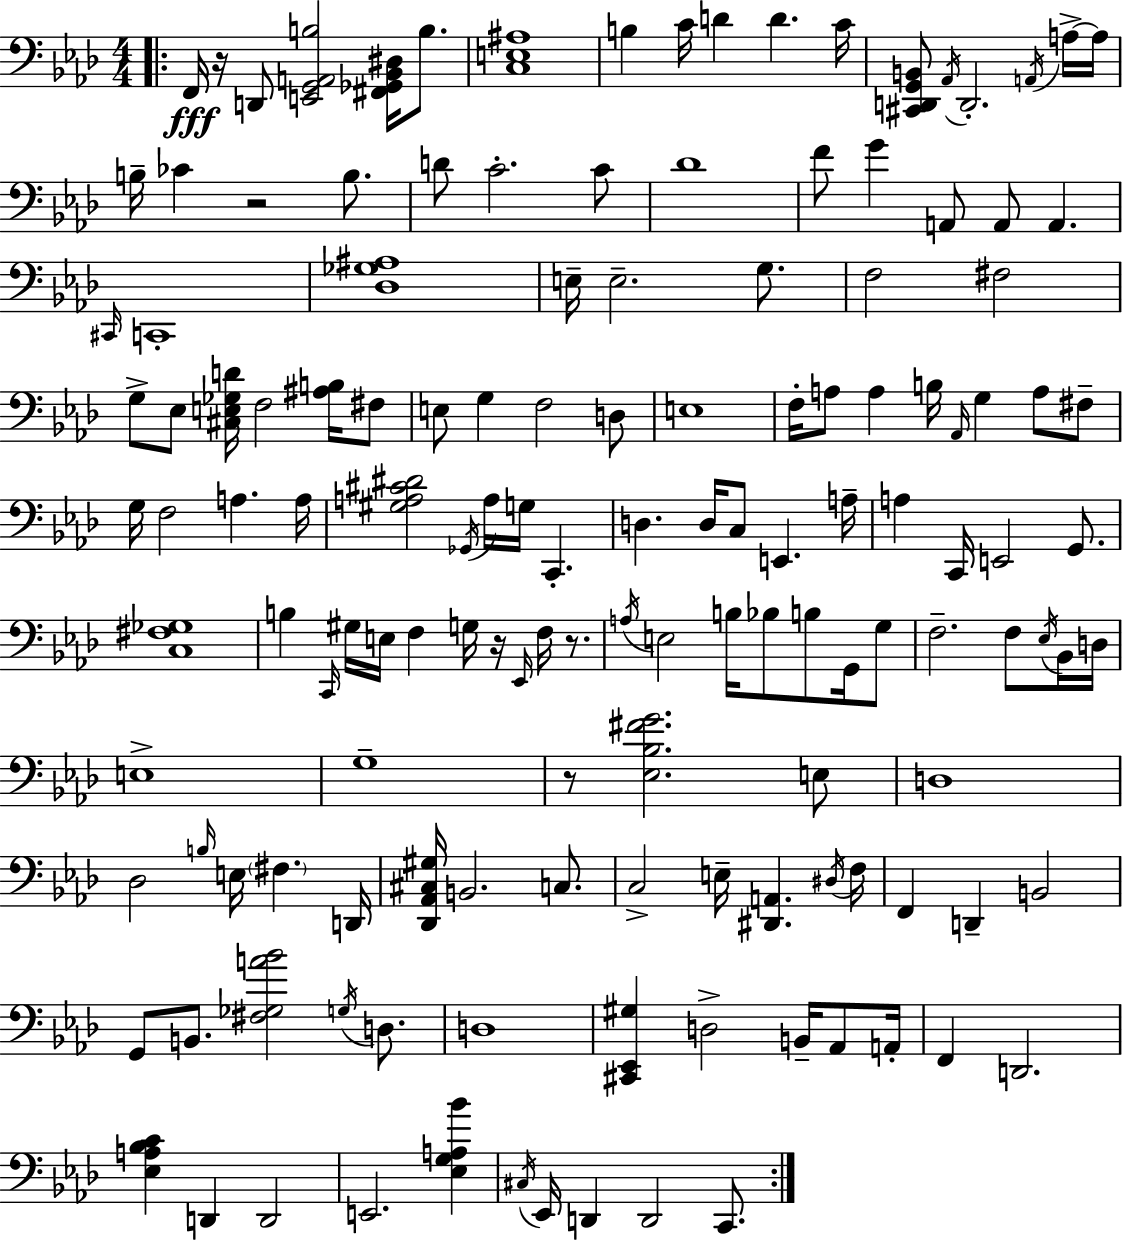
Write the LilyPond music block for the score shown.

{
  \clef bass
  \numericTimeSignature
  \time 4/4
  \key aes \major
  \repeat volta 2 { \bar ".|:" f,16\fff r16 d,8 <e, g, a, b>2 <fis, ges, bes, dis>16 b8. | <c e ais>1 | b4 c'16 d'4 d'4. c'16 | <cis, d, g, b,>8 \acciaccatura { aes,16 } d,2.-. \acciaccatura { a,16 } a16->~ a16 | \break b16-- ces'4 r2 b8. | d'8 c'2.-. c'8 | des'1 | f'8 g'4 a,8 a,8 a,4. | \break \grace { cis,16 } c,1-. | <des ges ais>1 | e16-- e2.-- g8. | f2 fis2 | \break g8-> ees8 <cis e ges d'>16 f2 <ais b>16 fis8 | e8 g4 f2 d8 | e1 | f16-. a8 a4 b16 \grace { aes,16 } g4 a8 fis8-- | \break g16 f2 a4. a16 | <gis a cis' dis'>2 \acciaccatura { ges,16 } a16 g16 c,4.-. | d4. d16 c8 e,4. a16-- | a4 c,16 e,2 g,8. | \break <c fis ges>1 | b4 \grace { c,16 } gis16 e16 f4 g16 r16 \grace { ees,16 } f16 r8. | \acciaccatura { a16 } e2 b16 bes8 b8 g,16 g8 | f2.-- f8 \acciaccatura { ees16 } bes,16 d16 | \break e1-> | g1-- | r8 <ees bes fis' g'>2. e8 | d1 | \break des2 \grace { b16 } e16 \parenthesize fis4. d,16 | <des, aes, cis gis>16 b,2. c8. | c2-> e16-- <dis, a,>4. \acciaccatura { dis16 } f16 | f,4 d,4-- b,2 | \break g,8 b,8. <fis ges a' bes'>2 \acciaccatura { g16 } d8. | d1 | <cis, ees, gis>4 d2-> b,16-- aes,8 a,16-. | f,4 d,2. | \break <ees a bes c'>4 d,4 d,2 | e,2. <ees g a bes'>4 | \acciaccatura { cis16 } ees,16 d,4 d,2 c,8. | }
}